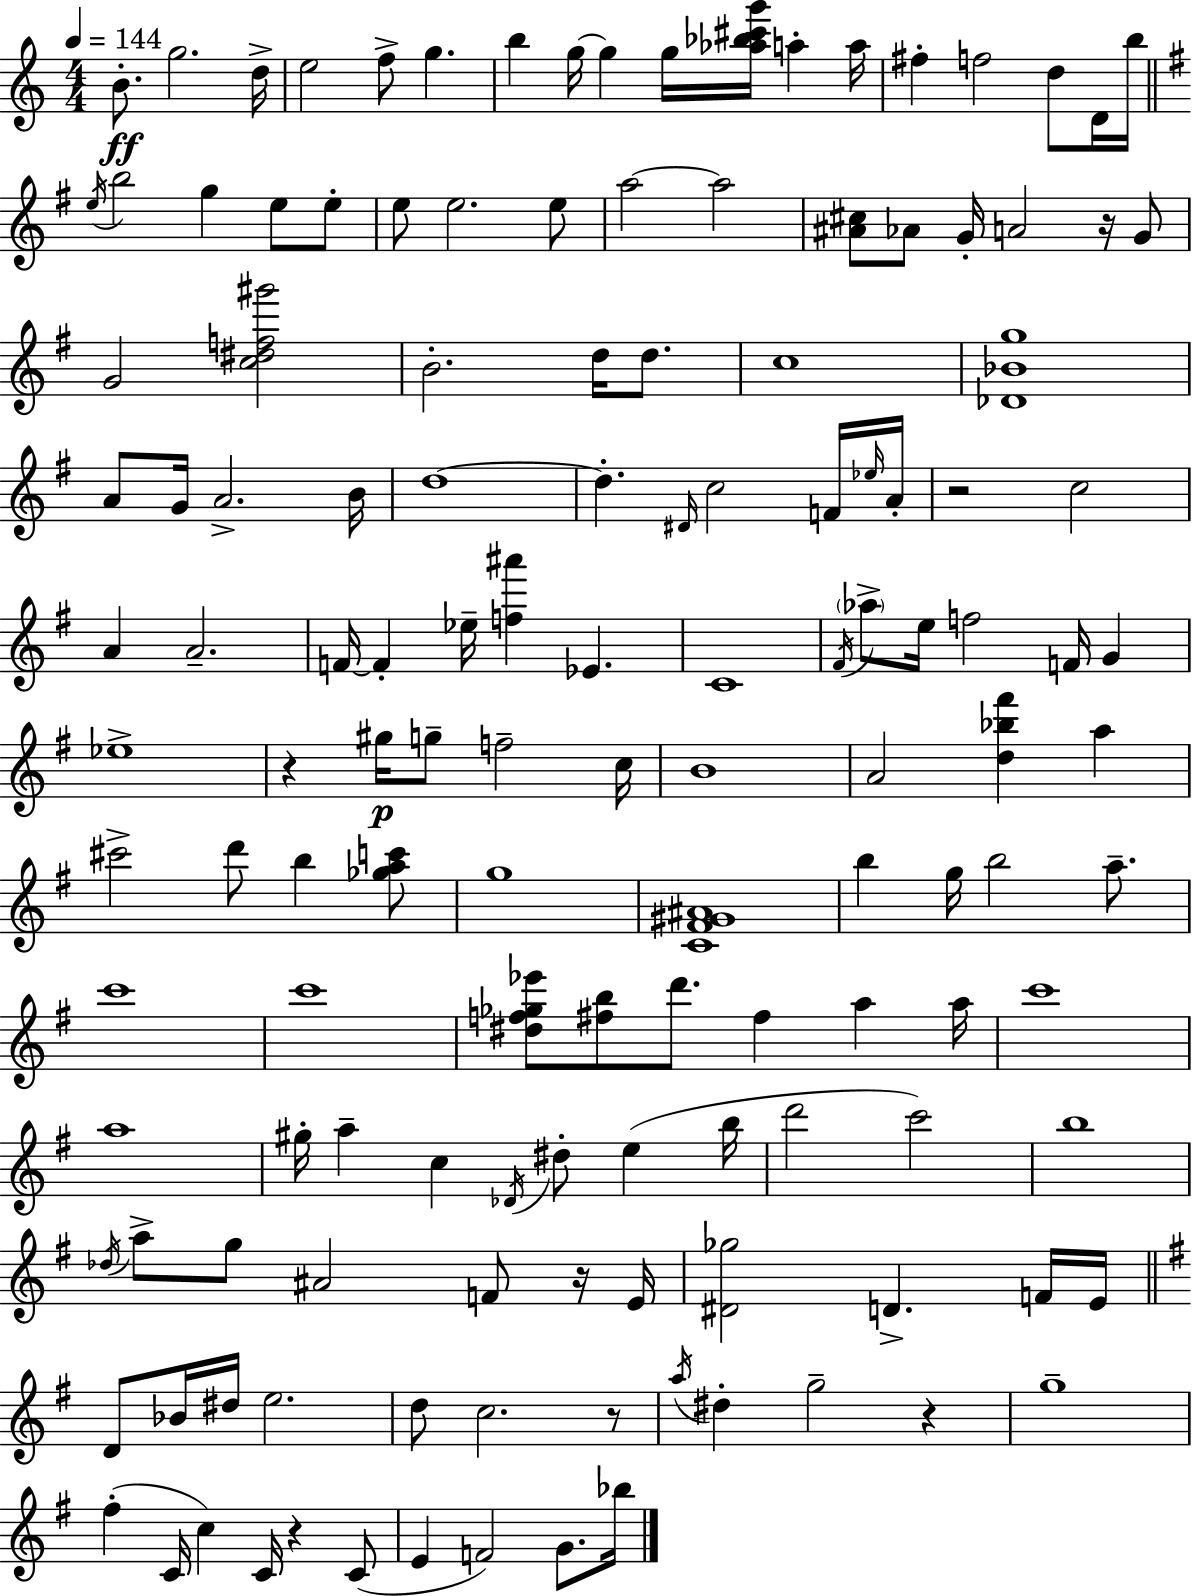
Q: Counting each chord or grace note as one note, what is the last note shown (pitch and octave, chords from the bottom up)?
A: Bb5